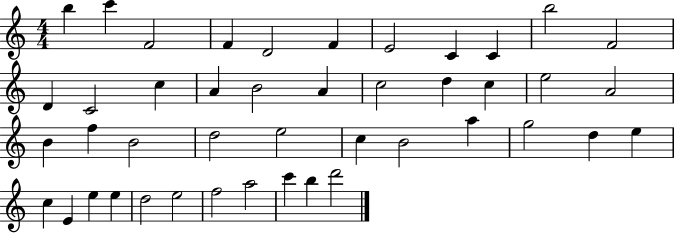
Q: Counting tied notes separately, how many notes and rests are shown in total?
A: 44